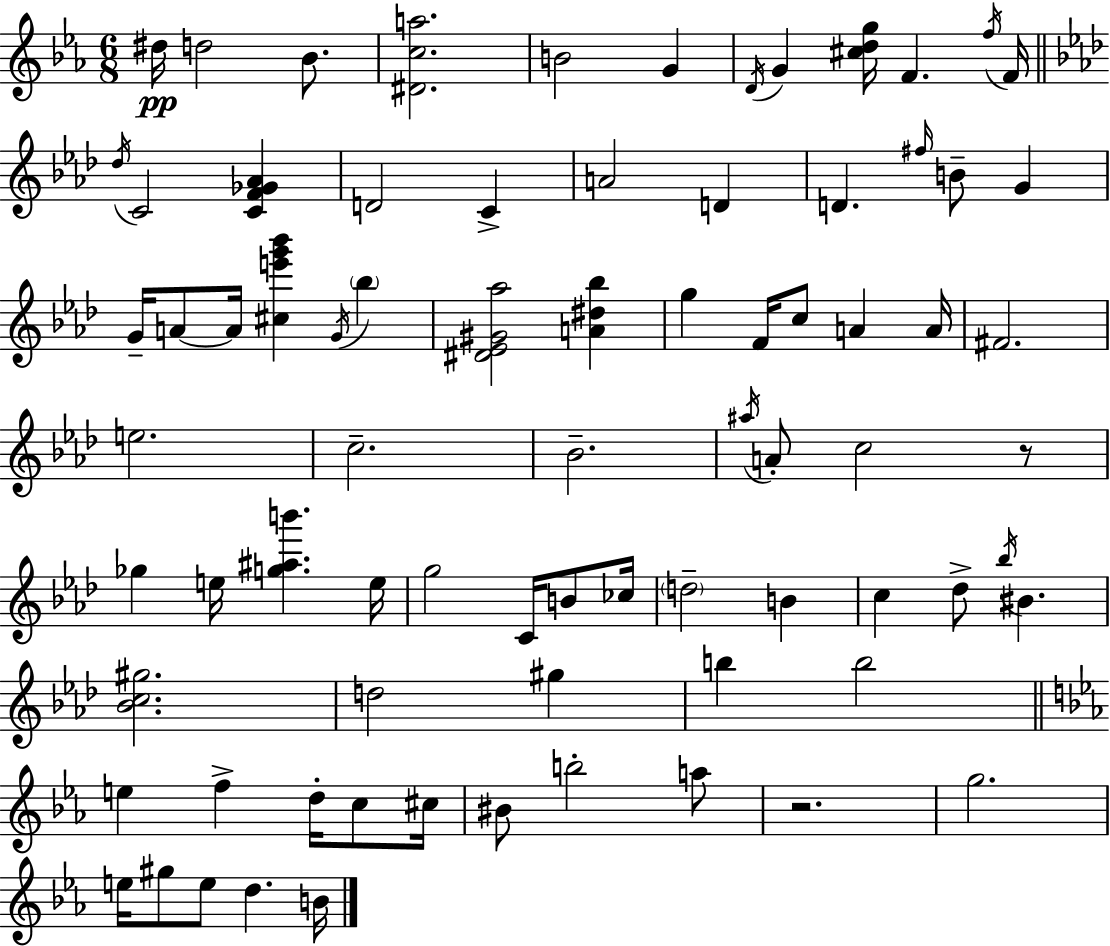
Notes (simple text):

D#5/s D5/h Bb4/e. [D#4,C5,A5]/h. B4/h G4/q {D4/s} G4/q [C#5,D5,G5]/s F4/q. {F5/s} F4/s {Db5/s} C4/h [C4,F4,Gb4,Ab4]/q D4/h C4/q A4/h D4/q D4/q. {F#5/s} B4/e G4/q G4/s A4/e A4/s [C#5,E6,G6,Bb6]/q {G4/s} Bb5/q [D#4,Eb4,G#4,Ab5]/h [A4,D#5,Bb5]/q G5/q F4/s C5/e A4/q A4/s F#4/h. E5/h. C5/h. Bb4/h. {A#5/s} A4/e C5/h R/e Gb5/q E5/s [G5,A#5,B6]/q. E5/s G5/h C4/s B4/e Cb5/s D5/h B4/q C5/q Db5/e {Bb5/s} B#4/q. [Bb4,C5,G#5]/h. D5/h G#5/q B5/q B5/h E5/q F5/q D5/s C5/e C#5/s B#4/e B5/h A5/e R/h. G5/h. E5/s G#5/e E5/e D5/q. B4/s